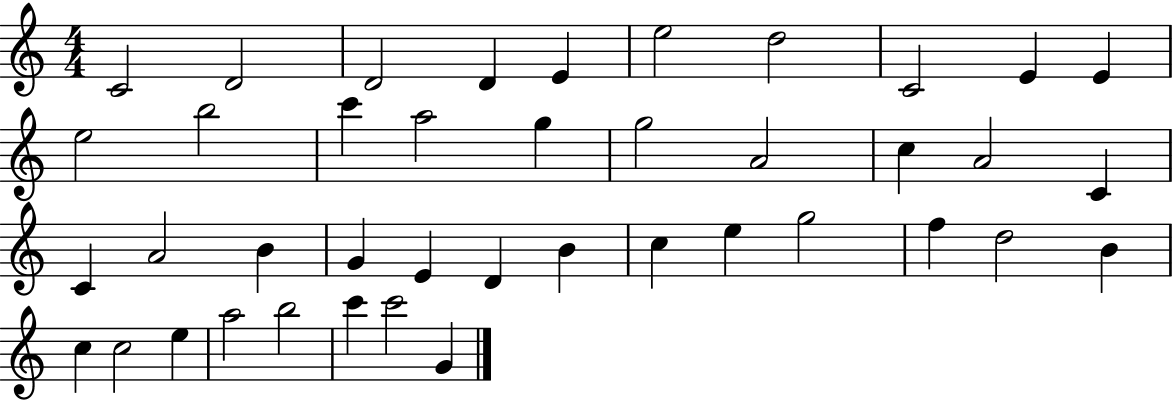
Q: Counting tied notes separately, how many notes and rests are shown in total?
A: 41